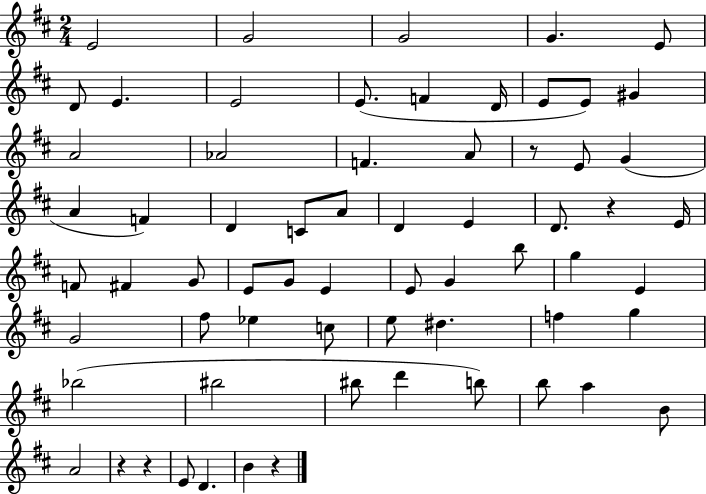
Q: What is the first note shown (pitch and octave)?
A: E4